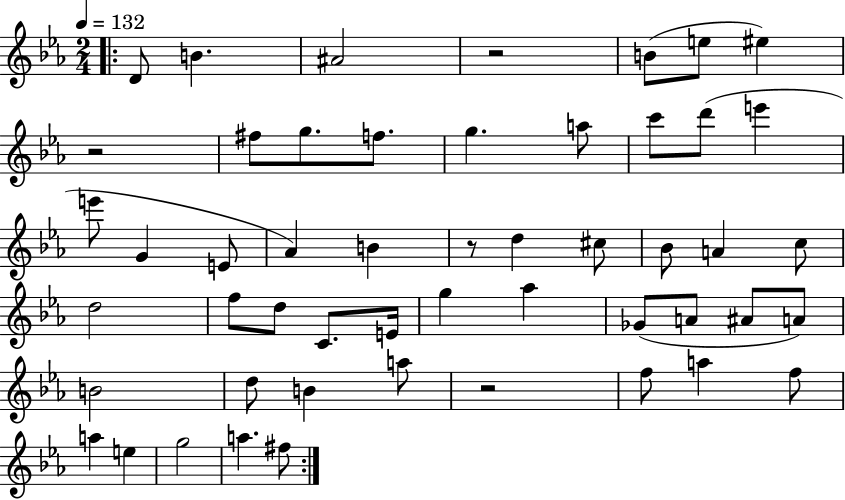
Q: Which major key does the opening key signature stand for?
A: Eb major